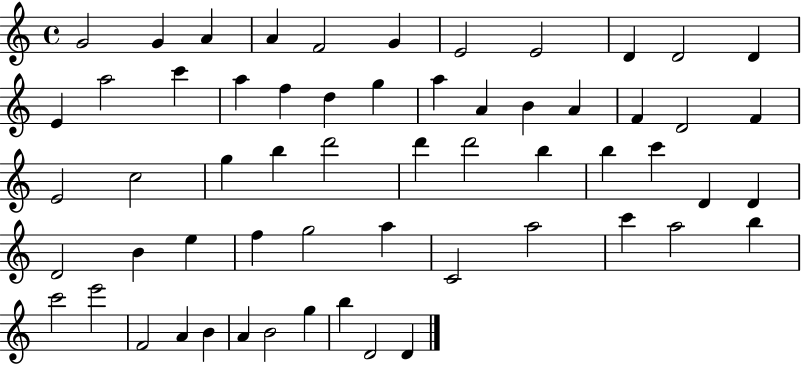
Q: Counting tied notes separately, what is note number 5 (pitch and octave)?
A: F4